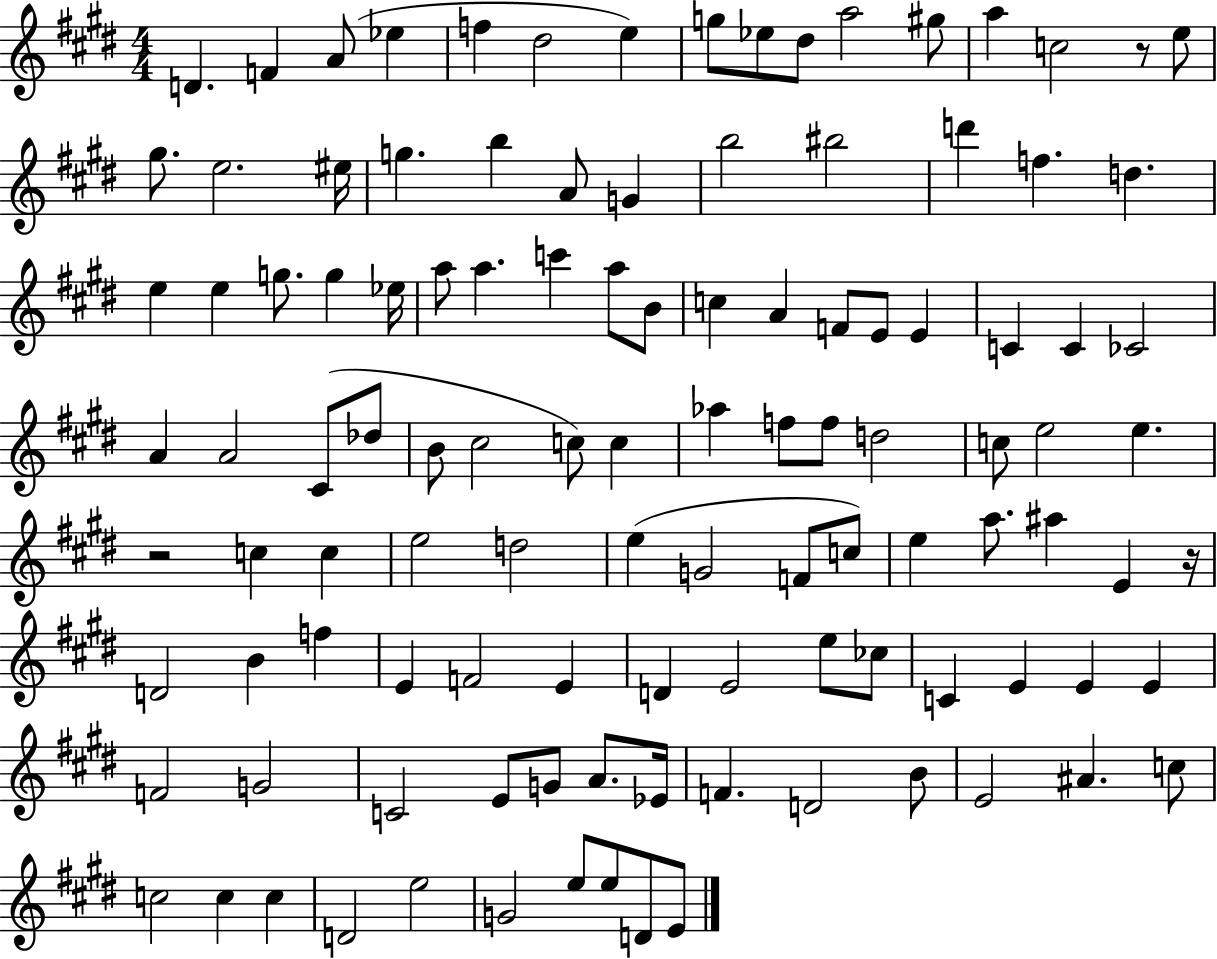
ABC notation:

X:1
T:
M:4/4
L:1/8
K:E
=D3 =F2 (A _e2 | =f2 d4 e2) | =g _e d a4 ^g | a2 =c4 z e |
g3/2 e6 ^e/2 | =g3 b2 A =G2 | b4 ^b4 | =d'2 =f3 =d3 |
e2 e2 =g3/2 =g2 _e/2 | a a3 =c'2 a B | =c2 A2 =F E E2 | =C2 =C2 _C4 |
A2 A4 (C _d | B c4 =c) =c2 | _a2 =f =f =d4 | =c e4 e3 |
z4 =c2 =c2 | e4 =d4 | (e2 =G4 =F =c) | e2 a3/2 ^a2 E2 z/2 |
=D4 B2 =f2 | E2 =F4 E2 | =D2 E4 e _c | =C2 E2 E2 E2 |
=F4 =G4 | =C4 E =G A3/2 _E/2 | =F3 =D4 B | E4 ^A3 =c |
=c4 =c2 =c2 | =D4 e4 | =G4 e e =D E |]